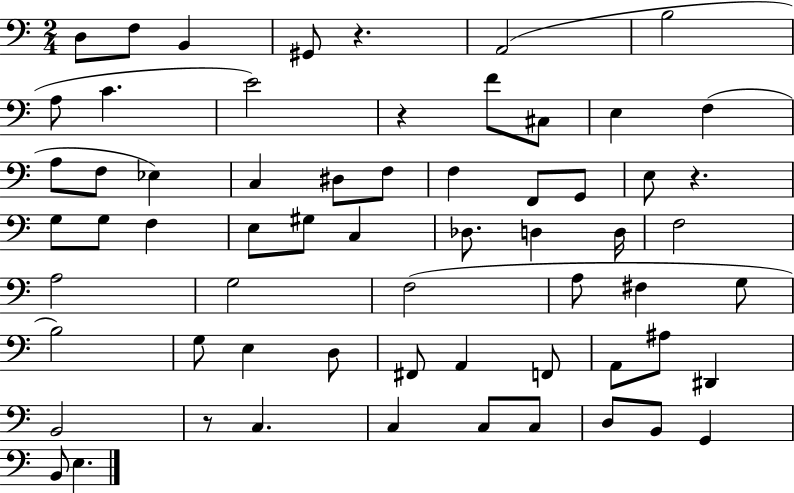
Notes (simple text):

D3/e F3/e B2/q G#2/e R/q. A2/h B3/h A3/e C4/q. E4/h R/q F4/e C#3/e E3/q F3/q A3/e F3/e Eb3/q C3/q D#3/e F3/e F3/q F2/e G2/e E3/e R/q. G3/e G3/e F3/q E3/e G#3/e C3/q Db3/e. D3/q D3/s F3/h A3/h G3/h F3/h A3/e F#3/q G3/e B3/h G3/e E3/q D3/e F#2/e A2/q F2/e A2/e A#3/e D#2/q B2/h R/e C3/q. C3/q C3/e C3/e D3/e B2/e G2/q B2/e E3/q.